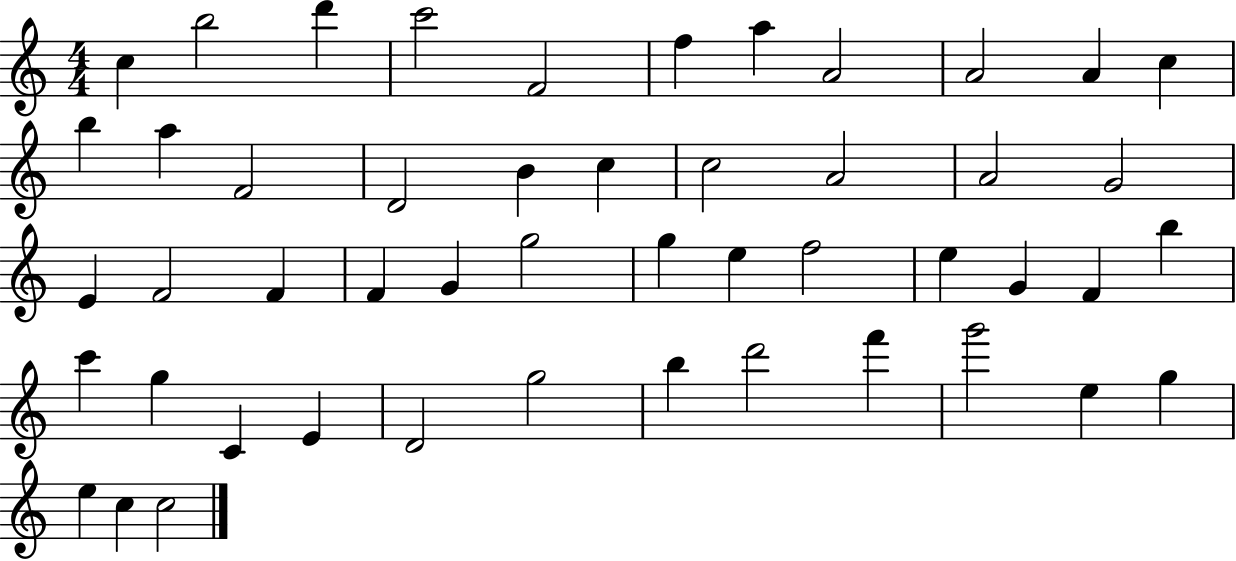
X:1
T:
M:4/4
L:1/8
K:C
c2 b4 d'2 | c'4 F4 | f2 a2 A4 | A4 A2 c2 |
b2 a2 F4 | D4 B2 c2 | c4 A4 | A4 G4 |
E2 F4 F2 | F2 G2 g4 | g2 e2 f4 | e2 G2 F2 b2 |
c'2 g2 C2 E2 | D4 g4 | b2 d'4 f'2 | g'4 e2 g2 |
e2 c2 c4 |]